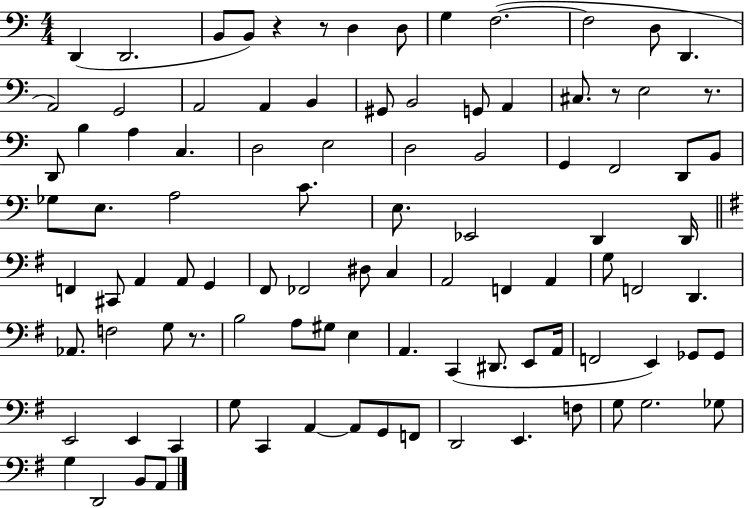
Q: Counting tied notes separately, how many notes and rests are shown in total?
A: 97